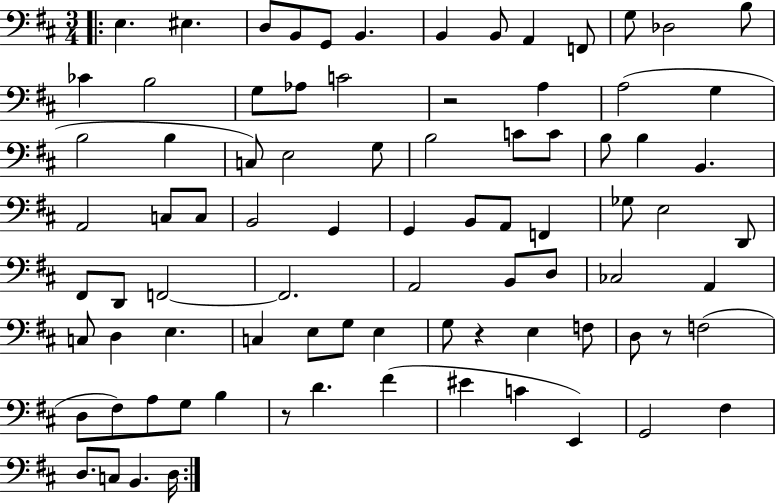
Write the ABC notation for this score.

X:1
T:
M:3/4
L:1/8
K:D clef=bass
|: E,3 ^E,3 | D, B,, G,, B,,3 | B,,2 B,, A,,2 =F,, | G, _D,4 B, |
_C2 B,4 | G, _A, =C4 | z4 A,2 | (A,4 G,2 |
B,4 B,2 | =C,) E,4 G, | B,4 =C =C | B, B,2 B,,3 |
A,,4 =C, =C, | B,,4 G,,2 | G,,2 B,, A,, =F,,2 | _G, E,4 D,, |
F,, D,, =F,,4- | =F,,6 | A,,4 B,, D, | _C,4 A,,2 |
=C, D,2 E,3 | =C,2 E, G, E,2 | G, z2 E,2 =F, | D, z (=F,4 |
D, F,) A, G, B,2 | z D3 (F2 | ^E2 =C2 =E,,2) | G,,4 F,2 |
D,3/2 =C, B,,3 D,/2 :|